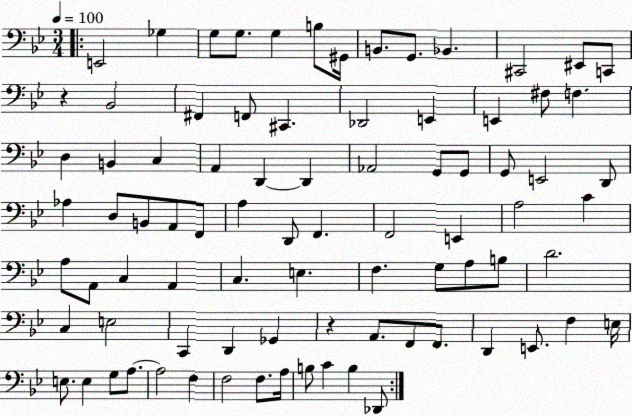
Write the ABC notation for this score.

X:1
T:
M:3/4
L:1/8
Q:1/4=100
K:Bb clef=bass
|: =E,,4 _G,2 | G, G,3/2 G,2 =B, ^G,,/2 | =B,,3/2 G,,3/2 _B,,3 | ^C,,4 ^E,, =C,, |
z2 B,,4 | ^F,,2 =F,, ^C,,3 | _D,,4 =E,,2 | =E,,2 ^F, =F,3 |
D,2 =B,,2 C,2 | A,,2 D,,2- D,,2 | _A,,4 G,, G,, | G,, =E,,4 D,, |
_A,2 D, =B,, =A,, F,, | A,2 D,, F,,3 | F,,4 =E,,2 | A,4 C2 |
A, A,, C,2 A,,2 | C,3 =E,3 | F,3 G, A, =B, | D6 |
C,2 =E,4 | C,,2 D,,2 _G,,2 | z2 A,,3/2 F,, F,,3/2 | D,,2 =E,,3/2 F,2 =E,/2 |
=E,3/2 =E,2 G, A,3/2- | A,4 F,2 | F,4 F,3/2 A,/2 | =B, C2 =B,2 _D,, :|